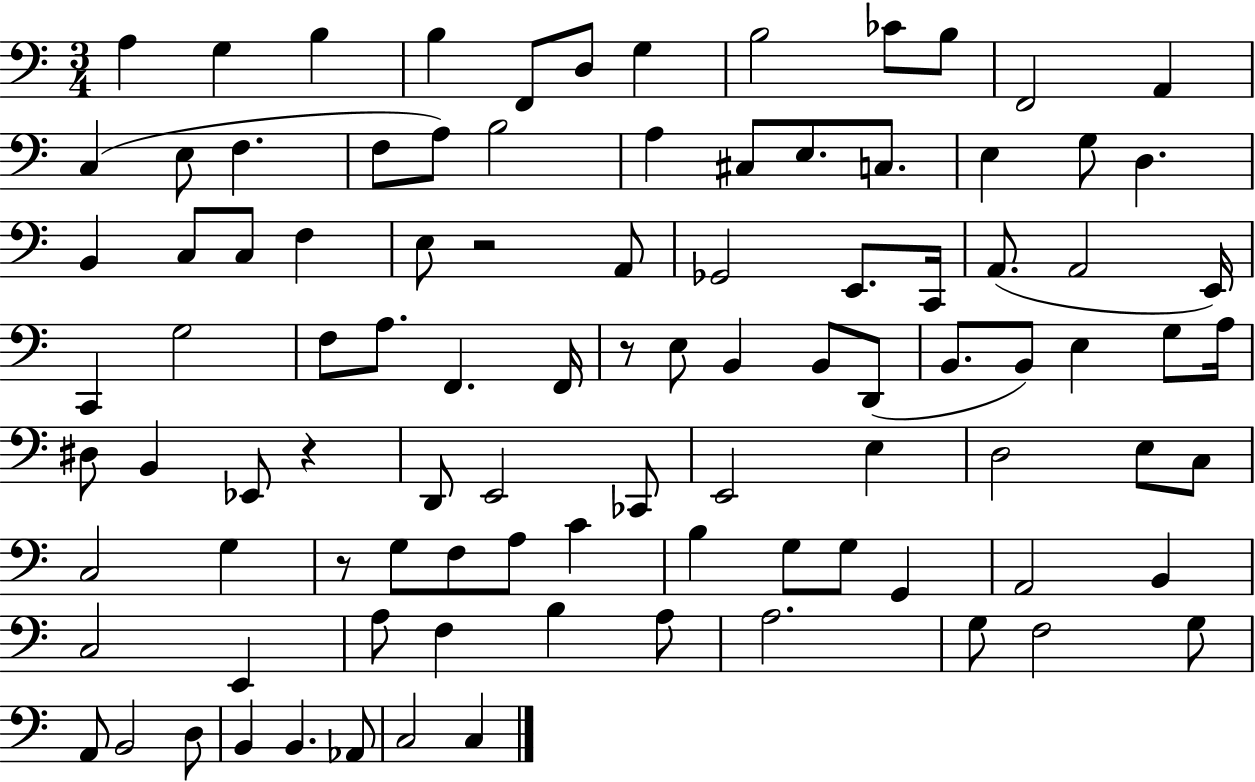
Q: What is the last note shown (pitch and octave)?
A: C3